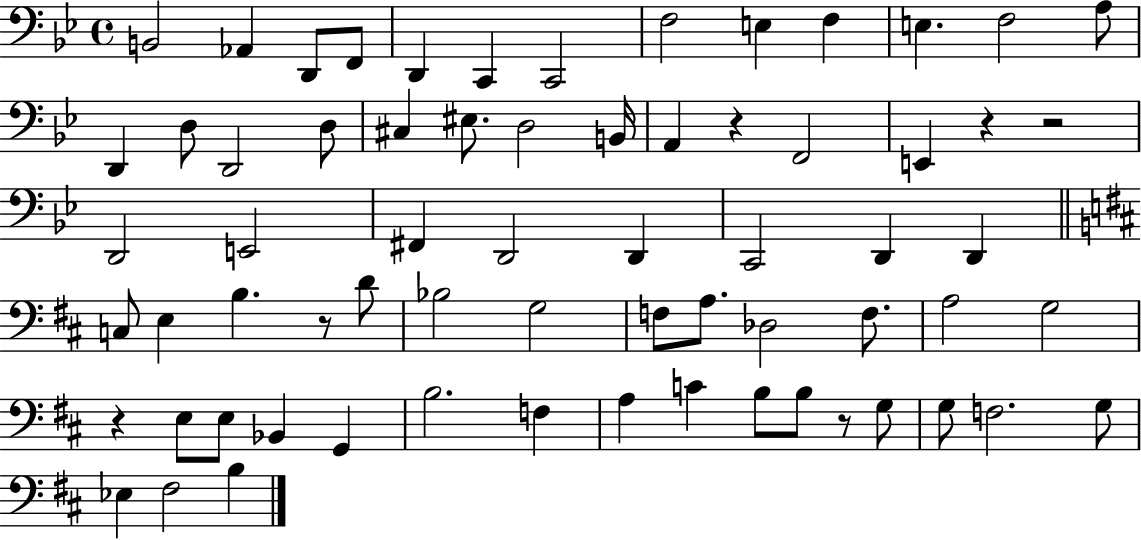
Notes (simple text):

B2/h Ab2/q D2/e F2/e D2/q C2/q C2/h F3/h E3/q F3/q E3/q. F3/h A3/e D2/q D3/e D2/h D3/e C#3/q E#3/e. D3/h B2/s A2/q R/q F2/h E2/q R/q R/h D2/h E2/h F#2/q D2/h D2/q C2/h D2/q D2/q C3/e E3/q B3/q. R/e D4/e Bb3/h G3/h F3/e A3/e. Db3/h F3/e. A3/h G3/h R/q E3/e E3/e Bb2/q G2/q B3/h. F3/q A3/q C4/q B3/e B3/e R/e G3/e G3/e F3/h. G3/e Eb3/q F#3/h B3/q